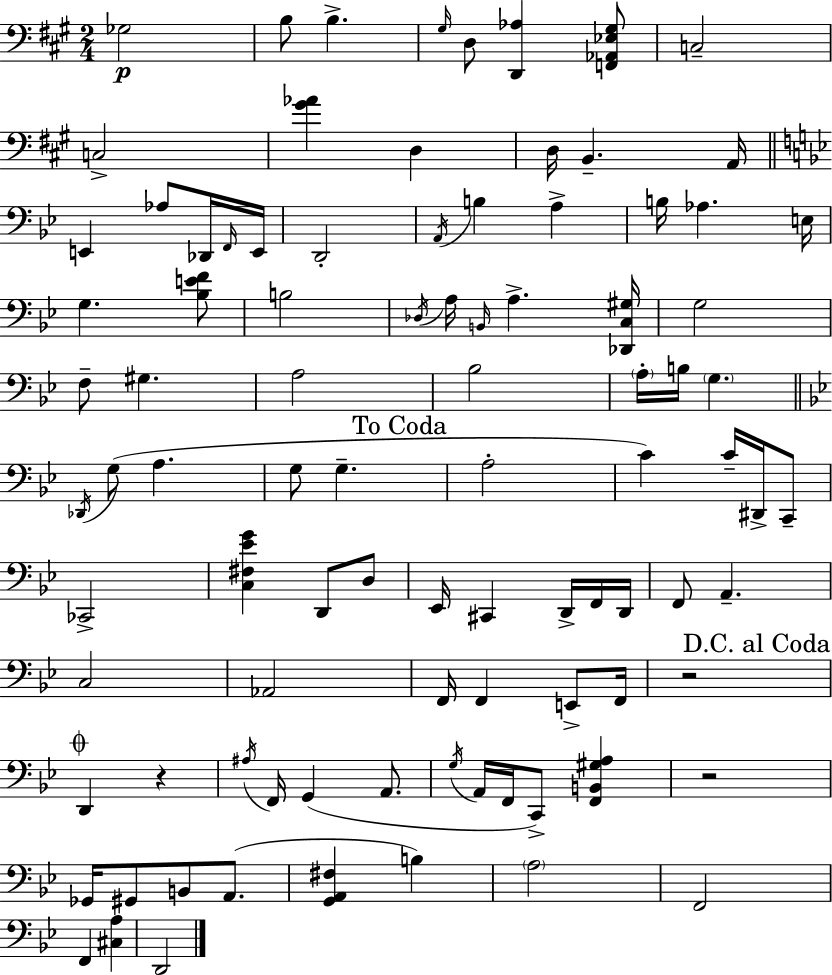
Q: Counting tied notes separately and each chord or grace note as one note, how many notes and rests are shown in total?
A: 93